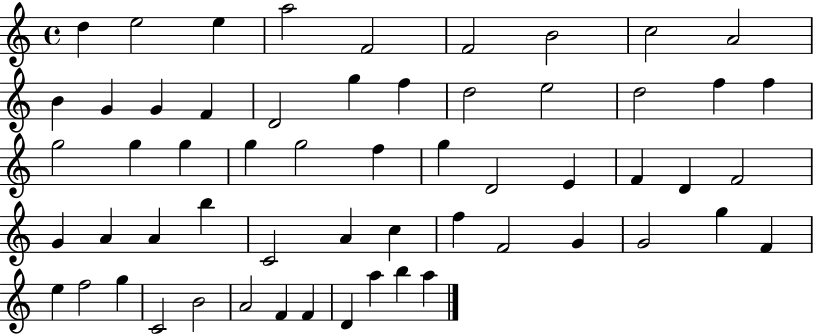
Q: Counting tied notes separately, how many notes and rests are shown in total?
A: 58